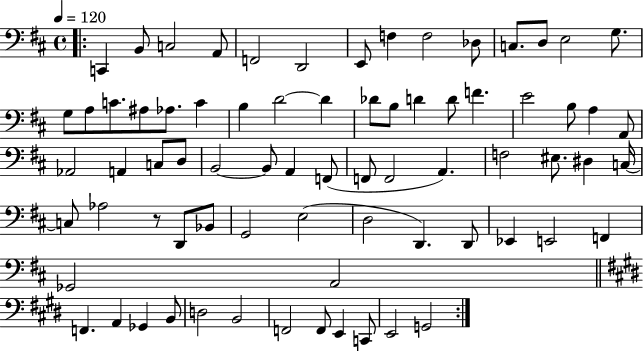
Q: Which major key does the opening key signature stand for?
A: D major